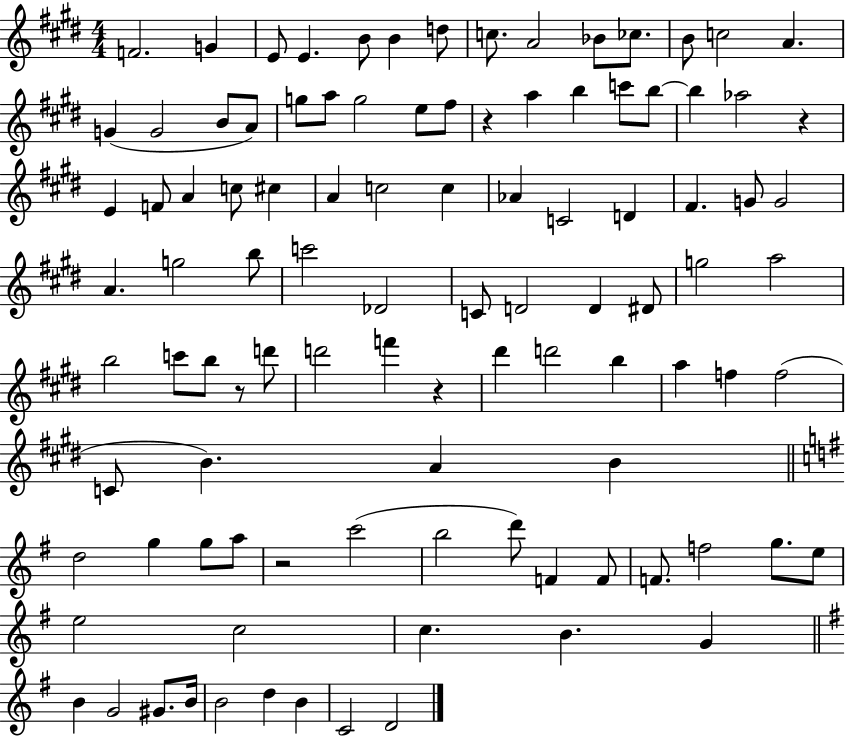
{
  \clef treble
  \numericTimeSignature
  \time 4/4
  \key e \major
  f'2. g'4 | e'8 e'4. b'8 b'4 d''8 | c''8. a'2 bes'8 ces''8. | b'8 c''2 a'4. | \break g'4( g'2 b'8 a'8) | g''8 a''8 g''2 e''8 fis''8 | r4 a''4 b''4 c'''8 b''8~ | b''4 aes''2 r4 | \break e'4 f'8 a'4 c''8 cis''4 | a'4 c''2 c''4 | aes'4 c'2 d'4 | fis'4. g'8 g'2 | \break a'4. g''2 b''8 | c'''2 des'2 | c'8 d'2 d'4 dis'8 | g''2 a''2 | \break b''2 c'''8 b''8 r8 d'''8 | d'''2 f'''4 r4 | dis'''4 d'''2 b''4 | a''4 f''4 f''2( | \break c'8 b'4.) a'4 b'4 | \bar "||" \break \key g \major d''2 g''4 g''8 a''8 | r2 c'''2( | b''2 d'''8) f'4 f'8 | f'8. f''2 g''8. e''8 | \break e''2 c''2 | c''4. b'4. g'4 | \bar "||" \break \key e \minor b'4 g'2 gis'8. b'16 | b'2 d''4 b'4 | c'2 d'2 | \bar "|."
}